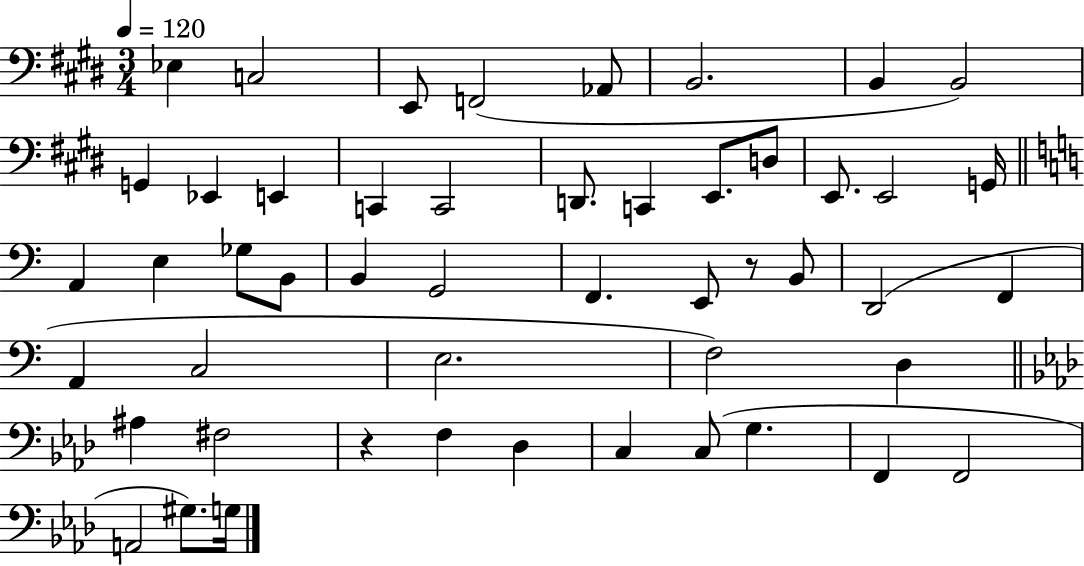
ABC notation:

X:1
T:
M:3/4
L:1/8
Q:1/4=120
K:E clef=bass
_E,2 =C,4 | E,, (=F,,4 _A,, | B,,6 | B,,2 B,,4) |
=G,,2 _E,,2 =E,,2 | =C,,2 =C,,4 | =D,,3/2 =C,,2 E,,3/2 =D, | E,,3/2 E,,4 =G,,/2 ||
K:C clef=bass
A,,2 E,2 _G, B,, | B,,2 G,,4 | F,,3 E,, z B,, | (D,,4 F,,2 |
A,,2 C,4 | E,6 | F,4) D,2 ||
K:Fm clef=bass
^A,2 ^F,4 | z2 F,2 D,2 | C,2 (C, G,3 | F,,2 F,,4 |
=A,,4 ^G,3/2) =G,/2 |]